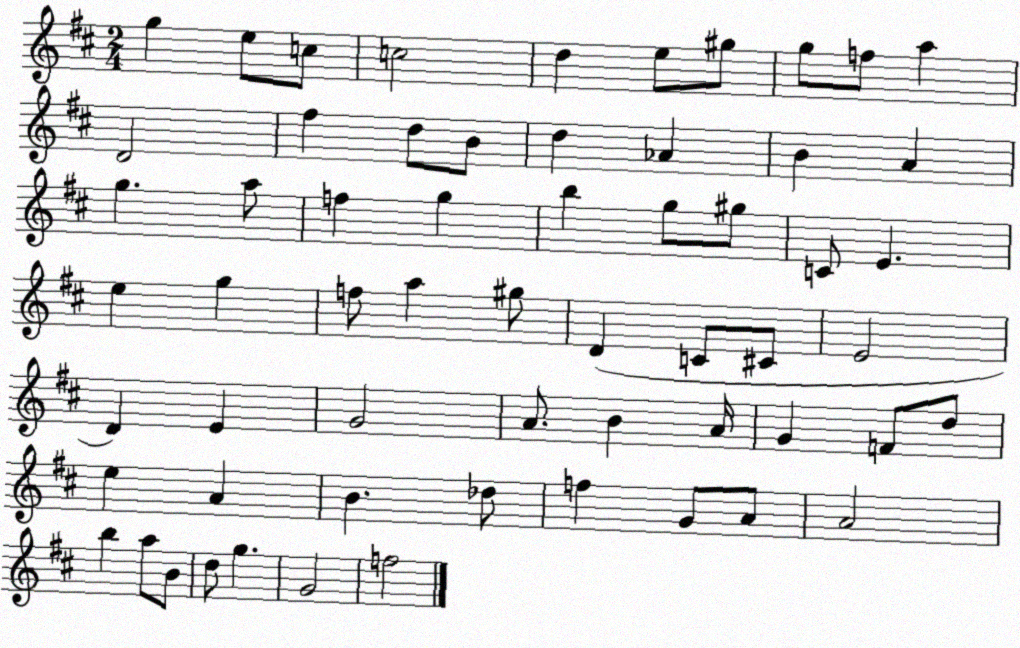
X:1
T:
M:2/4
L:1/8
K:D
g2 e =c | =c4 | d2 e ^g | g =f a2 |
D4 | f2 d B | d2 _A2 | B2 A2 |
g3 a | =f2 g2 | b2 g ^g | =C E3 |
e2 g2 | =f a2 ^g | (D2 =C ^C | E4 |
D2) E2 | G4 | A3/2 B2 A/2 | G2 =F d |
e2 A2 | B3 _d | =f2 G A | A4 |
b2 a B | d g3 | G4 | =f4 |]